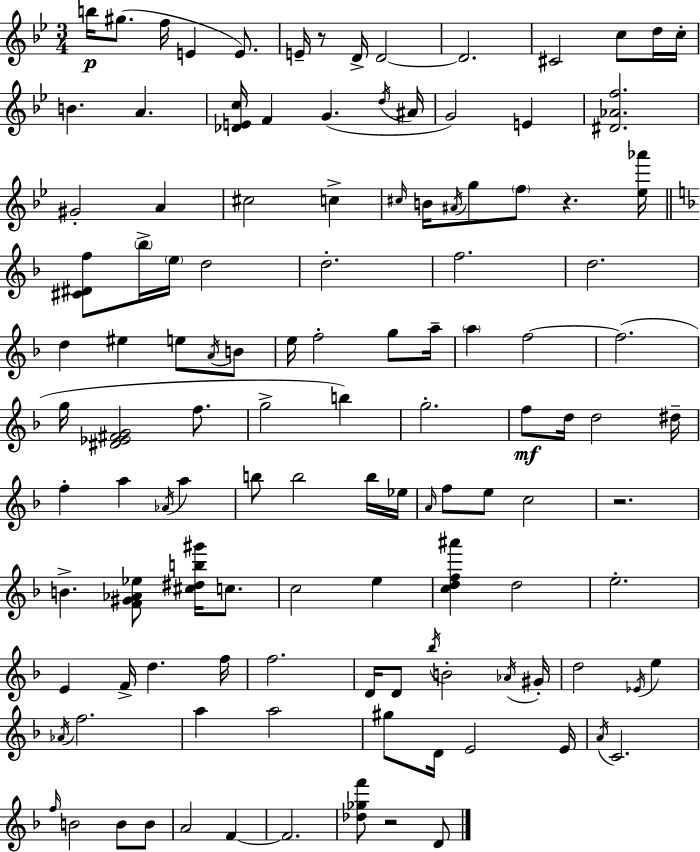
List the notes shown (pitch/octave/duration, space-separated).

B5/s G#5/e. F5/s E4/q E4/e. E4/s R/e D4/s D4/h D4/h. C#4/h C5/e D5/s C5/s B4/q. A4/q. [Db4,E4,C5]/s F4/q G4/q. {D5/s} A#4/s G4/h E4/q [D#4,Ab4,F5]/h. G#4/h A4/q C#5/h C5/q {C#5/s} B4/s {A#4/s} G5/e F5/e R/q. [Eb5,Ab6]/s [C#4,D#4,F5]/e Bb5/s E5/s D5/h D5/h. F5/h. D5/h. D5/q E#5/q E5/e {A4/s} B4/e E5/s F5/h G5/e A5/s A5/q F5/h F5/h. G5/s [D#4,Eb4,F#4,G4]/h F5/e. G5/h B5/q G5/h. F5/e D5/s D5/h D#5/s F5/q A5/q {Ab4/s} A5/q B5/e B5/h B5/s Eb5/s {A4/s} F5/e E5/e C5/h R/h. B4/q. [F4,G#4,Ab4,Eb5]/e [C#5,D#5,B5,G#6]/s C5/e. C5/h E5/q [C5,D5,F5,A#6]/q D5/h E5/h. E4/q F4/s D5/q. F5/s F5/h. D4/s D4/e {Bb5/s} B4/h {Ab4/s} G#4/s D5/h {Eb4/s} E5/q {Ab4/s} F5/h. A5/q A5/h G#5/e D4/s E4/h E4/s {A4/s} C4/h. {F5/s} B4/h B4/e B4/e A4/h F4/q F4/h. [Db5,Gb5,F6]/e R/h D4/e